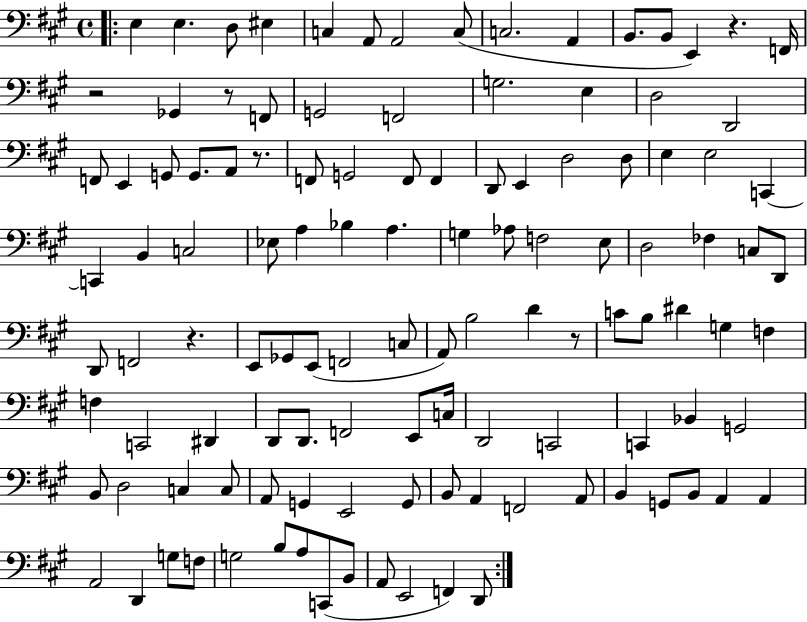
{
  \clef bass
  \time 4/4
  \defaultTimeSignature
  \key a \major
  \repeat volta 2 { \bar ".|:" e4 e4. d8 eis4 | c4 a,8 a,2 c8( | c2. a,4 | b,8. b,8 e,4) r4. f,16 | \break r2 ges,4 r8 f,8 | g,2 f,2 | g2. e4 | d2 d,2 | \break f,8 e,4 g,8 g,8. a,8 r8. | f,8 g,2 f,8 f,4 | d,8 e,4 d2 d8 | e4 e2 c,4~ | \break c,4 b,4 c2 | ees8 a4 bes4 a4. | g4 aes8 f2 e8 | d2 fes4 c8 d,8 | \break d,8 f,2 r4. | e,8 ges,8 e,8( f,2 c8 | a,8) b2 d'4 r8 | c'8 b8 dis'4 g4 f4 | \break f4 c,2 dis,4 | d,8 d,8. f,2 e,8 c16 | d,2 c,2 | c,4 bes,4 g,2 | \break b,8 d2 c4 c8 | a,8 g,4 e,2 g,8 | b,8 a,4 f,2 a,8 | b,4 g,8 b,8 a,4 a,4 | \break a,2 d,4 g8 f8 | g2 b8 a8 c,8( b,8 | a,8 e,2 f,4) d,8 | }
}